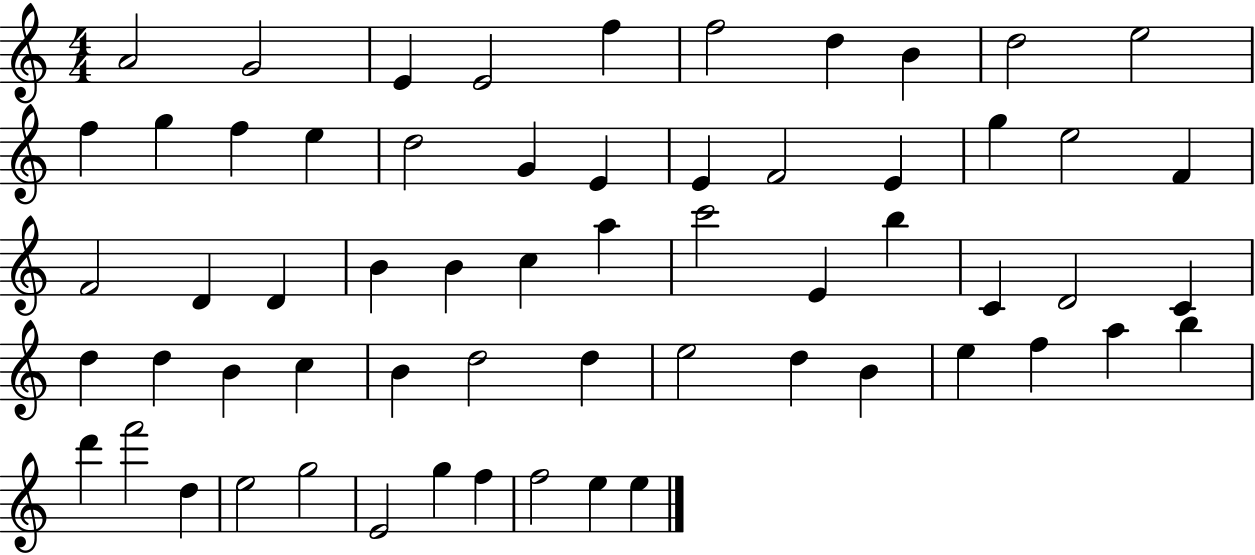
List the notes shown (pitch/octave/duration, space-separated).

A4/h G4/h E4/q E4/h F5/q F5/h D5/q B4/q D5/h E5/h F5/q G5/q F5/q E5/q D5/h G4/q E4/q E4/q F4/h E4/q G5/q E5/h F4/q F4/h D4/q D4/q B4/q B4/q C5/q A5/q C6/h E4/q B5/q C4/q D4/h C4/q D5/q D5/q B4/q C5/q B4/q D5/h D5/q E5/h D5/q B4/q E5/q F5/q A5/q B5/q D6/q F6/h D5/q E5/h G5/h E4/h G5/q F5/q F5/h E5/q E5/q